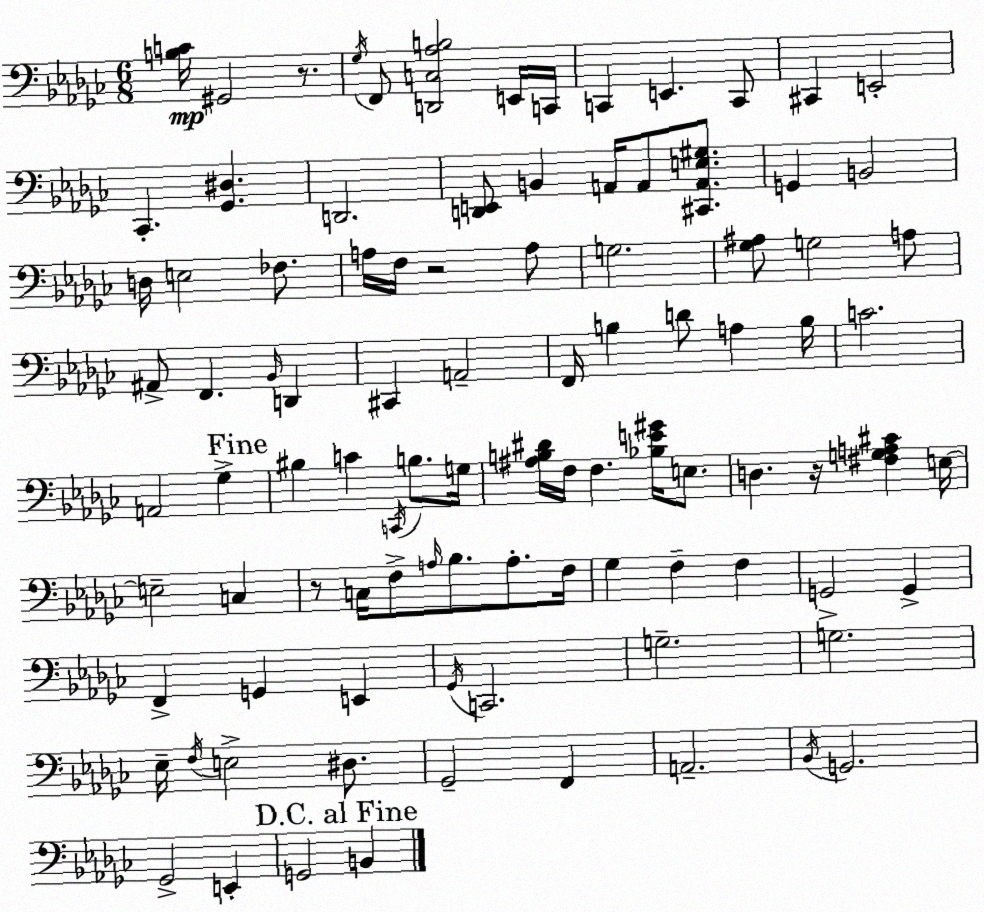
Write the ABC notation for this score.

X:1
T:
M:6/8
L:1/8
K:Ebm clef=bass
!mp![=B,=C]/2 ^G,,4 z3/2 | {/G,/2} F,, [=D,,=C,A,=B,]4 =E,,/2 =C,,/2 | =C,,2 =E,,3 =C,, | ^C,,2 .=E,,4 |
.C,,3 [G,,^D,]3 | =D,,6 | [=D,,=E,,] =B,,2 =A,,/2 =A,, [^C,,=A,,=E,^G,]3/2 | =G,,2 =B,,4 |
=D,/2 =E,4 _F,3/2 | =A,/2 F,/2 z4 =A, | =G,6 | [G,^A,] =G,4 =A, |
!accent!^A,, F,,3 {B,,/2} =D,,2 | ^C,,2 !tenuto!=A,,4 | F,,/2 =B,2 =D =A,2 =B,/2 | =C6 |
=A,,4 !accent!G,2 "^Fine"| ^B,2 =C2 {/=C,,/2} =B,3/2 =G,/2 | [^A,=B,^D]/2 F,/2 F,3 [_B,=E^G]/2 =E,3/2 | =D,3 z/2 [^F,=G,=A,^C]2 =E,/2- |
!tenuto!=E,4 =C,2 | z =C,/2 !accent!F, {=A,/2} B,3/2 .=A,3/2 F,/2 | G,2 !tenuto!F,2 F,2 | !accent!=G,,4 !accent!=G,,2 |
!accent!F,,2 =G,,2 =E,,2 | {/G,,/2} =C,,6 | !tenuto!=G,6 | =G,6 |
!tenuto!E,/2 {/F,/2} !accent!=E,4 ^D,3/2 | !tenuto!G,,4 F,,2 | !tenuto!=A,,6 | {/B,,/2} =G,,6 |
!accent!G,,4 .=E,,2 | =G,,4 =B,,2 "^D.C. al Fine"|]